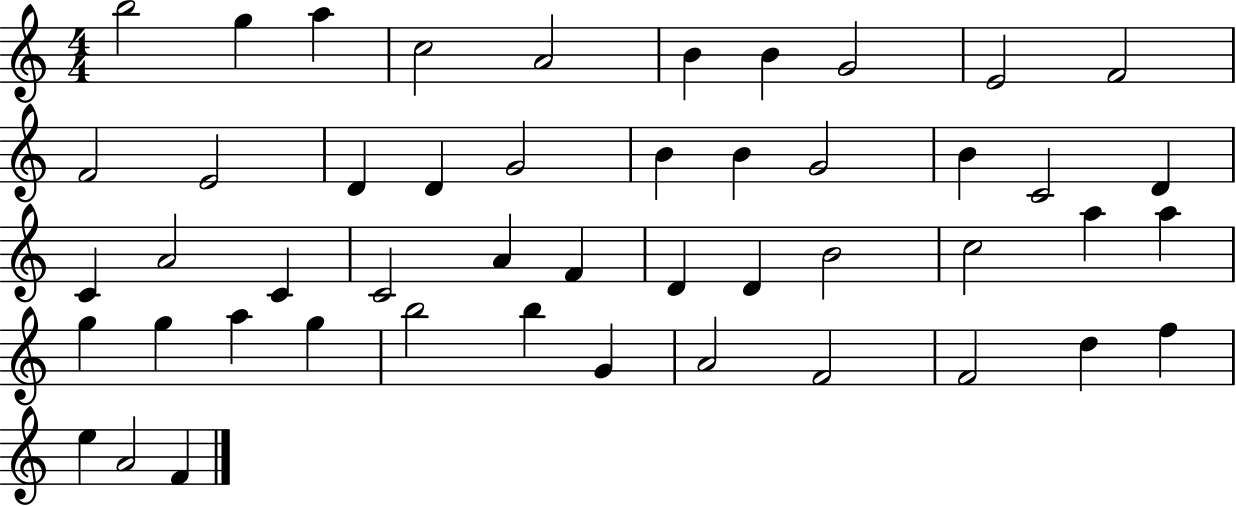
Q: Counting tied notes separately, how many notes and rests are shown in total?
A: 48